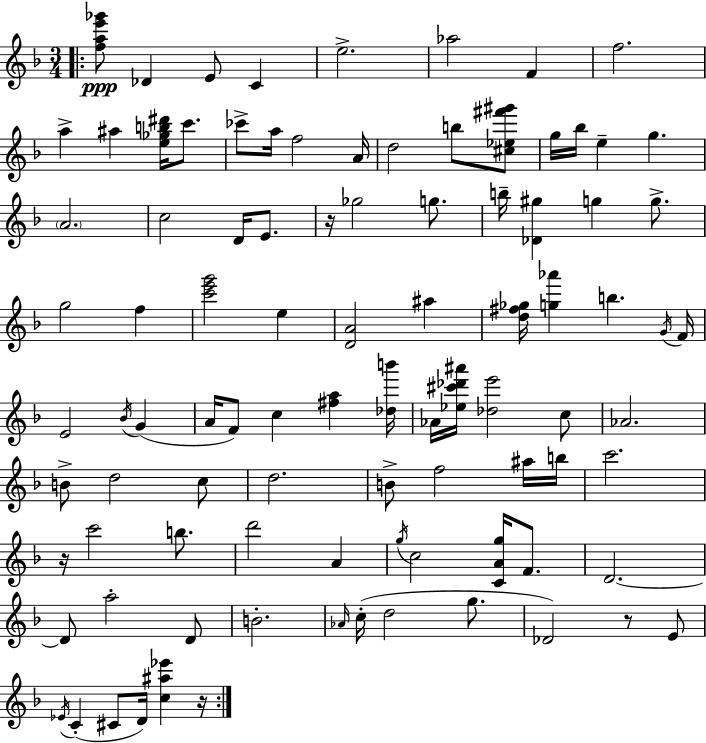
[F5,A5,E6,Gb6]/e Db4/q E4/e C4/q E5/h. Ab5/h F4/q F5/h. A5/q A#5/q [E5,Gb5,B5,D#6]/s C6/e. Cb6/e A5/s F5/h A4/s D5/h B5/e [C#5,Eb5,F#6,G#6]/e G5/s Bb5/s E5/q G5/q. A4/h. C5/h D4/s E4/e. R/s Gb5/h G5/e. B5/s [Db4,G#5]/q G5/q G5/e. G5/h F5/q [C6,E6,G6]/h E5/q [D4,A4]/h A#5/q [D5,F#5,Gb5]/s [G5,Ab6]/q B5/q. {G4/s} F4/s E4/h {Bb4/s} G4/q A4/s F4/e C5/q [F#5,A5]/q [Db5,B6]/s Ab4/s [Eb5,C#6,Db6,A#6]/s [Db5,E6]/h C5/e Ab4/h. B4/e D5/h C5/e D5/h. B4/e F5/h A#5/s B5/s C6/h. R/s C6/h B5/e. D6/h A4/q {G5/s} C5/h [C4,A4,G5]/s F4/e. D4/h. D4/e A5/h D4/e B4/h. {Ab4/s} C5/s D5/h G5/e. Db4/h R/e E4/e {Eb4/s} C4/q C#4/e D4/s [C5,A#5,Eb6]/q R/s